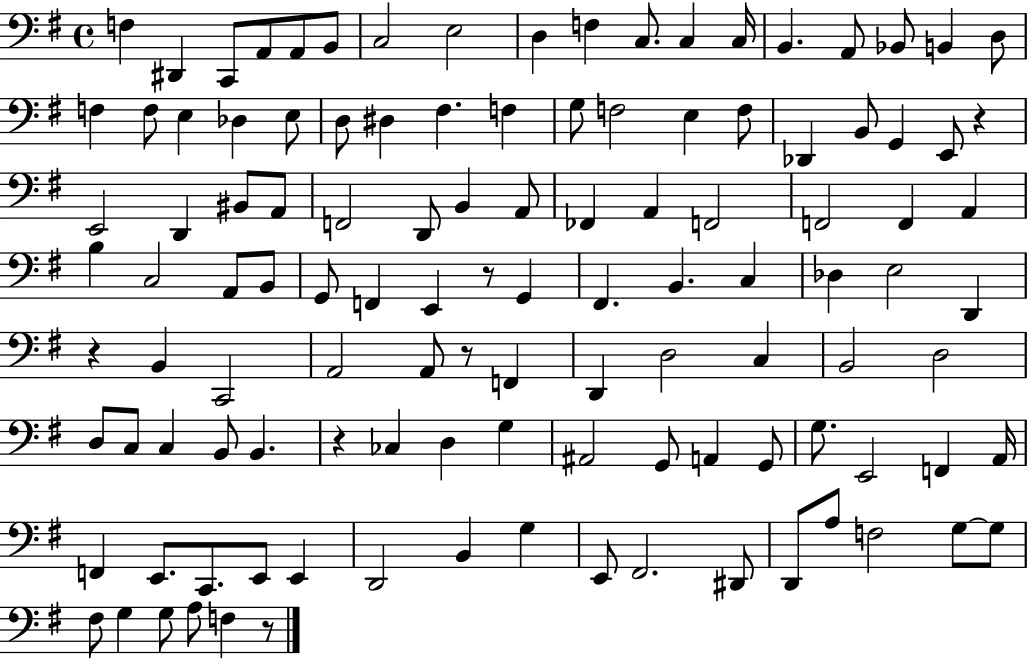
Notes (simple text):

F3/q D#2/q C2/e A2/e A2/e B2/e C3/h E3/h D3/q F3/q C3/e. C3/q C3/s B2/q. A2/e Bb2/e B2/q D3/e F3/q F3/e E3/q Db3/q E3/e D3/e D#3/q F#3/q. F3/q G3/e F3/h E3/q F3/e Db2/q B2/e G2/q E2/e R/q E2/h D2/q B#2/e A2/e F2/h D2/e B2/q A2/e Fb2/q A2/q F2/h F2/h F2/q A2/q B3/q C3/h A2/e B2/e G2/e F2/q E2/q R/e G2/q F#2/q. B2/q. C3/q Db3/q E3/h D2/q R/q B2/q C2/h A2/h A2/e R/e F2/q D2/q D3/h C3/q B2/h D3/h D3/e C3/e C3/q B2/e B2/q. R/q Cb3/q D3/q G3/q A#2/h G2/e A2/q G2/e G3/e. E2/h F2/q A2/s F2/q E2/e. C2/e. E2/e E2/q D2/h B2/q G3/q E2/e F#2/h. D#2/e D2/e A3/e F3/h G3/e G3/e F#3/e G3/q G3/e A3/e F3/q R/e